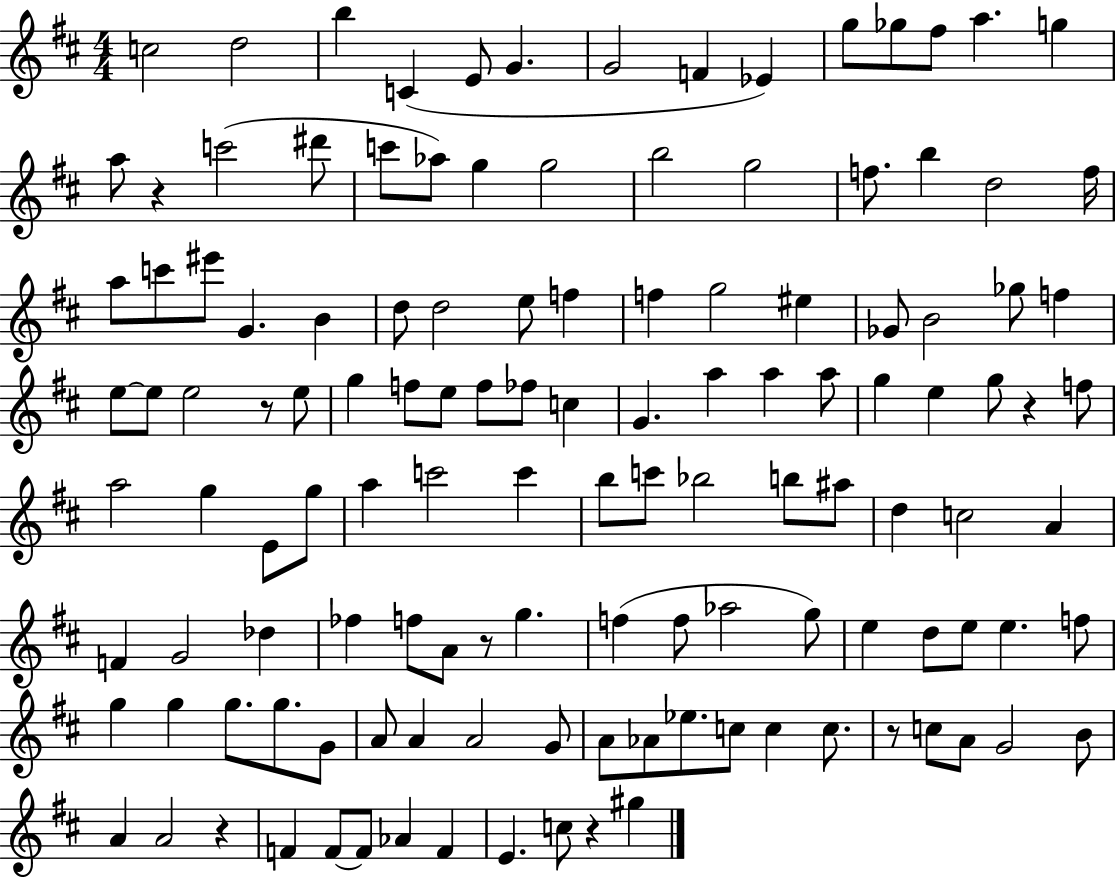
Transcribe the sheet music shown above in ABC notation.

X:1
T:
M:4/4
L:1/8
K:D
=c4 d4 | b2 (=C2 E G3 | G4 =F2 _E2) | g _g f a3 =g2 |
a z2 (=c'4 ^d' | =c' _a) g2 g4 | b4 g4 | =f3/2 b2 d4 =f/2 |
a =c' ^e' G3 B2 | d d4 e =f2 | =f2 g4 ^e2 | _G B4 _g =f2 |
e- e e4 z e | g2 =f e =f _f =c2 | G3 a2 a2 a | g2 e2 g z2 =f |
a4 g2 E g | a2 =c'4 =c'2 | b =c' _b4 =b ^a | d2 =c4 A2 |
=F2 G4 _d2 | _f2 =f A z g3 | (=f2 =f _a4 g) | e2 d e e3 =f |
g2 g2 g3/2 g3/2 G | A A2 A4 G | A _A _e3/2 =c =c2 =c3/2 | z =c A G4 B |
A2 A4 z2 | =F2 =F- =F _A2 =F2 | E3 =c z2 ^g2 |]